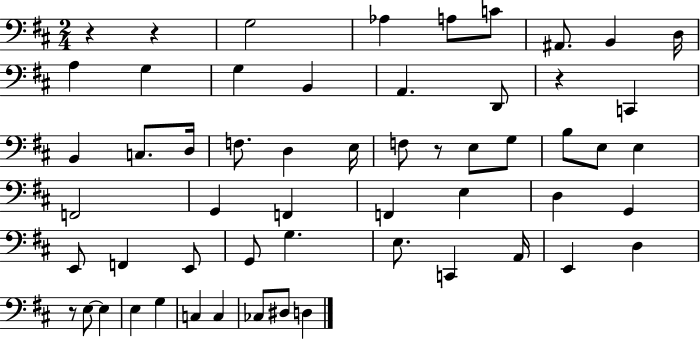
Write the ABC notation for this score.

X:1
T:
M:2/4
L:1/8
K:D clef=bass
z2 z2 | G,4 | _A,2 =A, =C | ^A,,3/2 B,,2 D,/2 |
A,2 G,2 | G,2 B,,2 | A,,3 D,, | z2 =C,,2 |
B,,2 =C,3/2 D,/2 | =F,3/2 D,2 E,/2 | =F, z E, G, | B, E, E,2 |
=F,,4 | G,,2 =F,,2 | =F,,2 E,2 | D,2 G,,2 |
E,, =F,,2 E,, | G,, G,3 | E,3/2 =C,,2 A,,/2 | E,,2 D,2 |
z E,- E,2 | E,2 G,2 | =C,2 =C,2 | _C, ^D, =D,2 |]